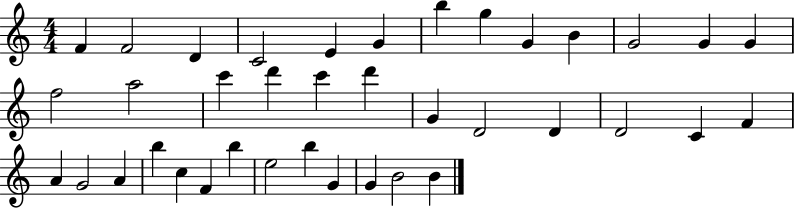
F4/q F4/h D4/q C4/h E4/q G4/q B5/q G5/q G4/q B4/q G4/h G4/q G4/q F5/h A5/h C6/q D6/q C6/q D6/q G4/q D4/h D4/q D4/h C4/q F4/q A4/q G4/h A4/q B5/q C5/q F4/q B5/q E5/h B5/q G4/q G4/q B4/h B4/q